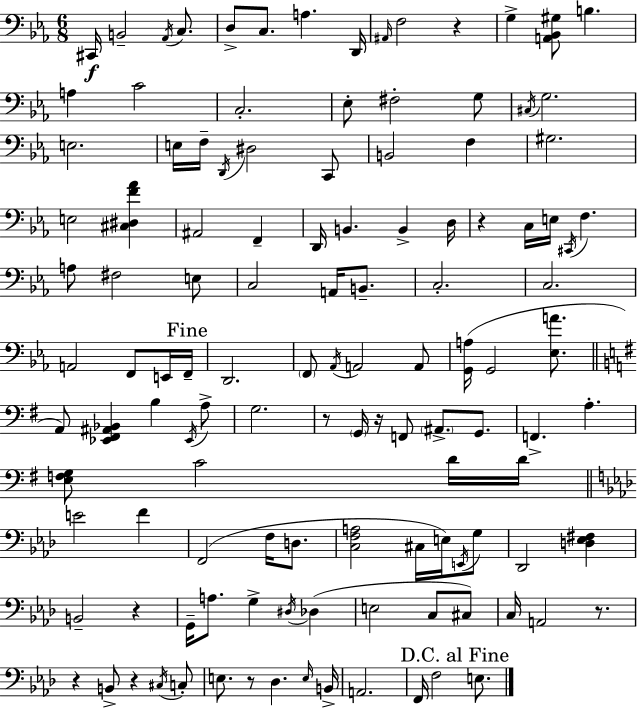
C#2/s B2/h {Ab2/s} C3/e. D3/e C3/e. A3/q. D2/s {A#2/s} F3/h R/q G3/q [A2,Bb2,G#3]/e B3/q. A3/q C4/h C3/h. Eb3/e F#3/h G3/e {C#3/s} G3/h. E3/h. E3/s F3/s {D2/s} D#3/h C2/e B2/h F3/q G#3/h. E3/h [C#3,D#3,F4,Ab4]/q A#2/h F2/q D2/s B2/q. B2/q D3/s R/q C3/s E3/s {C#2/s} F3/q. A3/e F#3/h E3/e C3/h A2/s B2/e. C3/h. C3/h. A2/h F2/e E2/s F2/s D2/h. F2/e {Ab2/s} A2/h A2/e [G2,A3]/s G2/h [Eb3,A4]/e. A2/e [Eb2,F#2,A#2,Bb2]/q B3/q {Eb2/s} A3/e G3/h. R/e G2/s R/s F2/e A#2/e. G2/e. F2/q. A3/q. [E3,F3,G3]/e C4/h D4/s D4/s E4/h F4/q F2/h F3/s D3/e. [C3,F3,A3]/h C#3/s E3/s {E2/s} G3/e Db2/h [D3,Eb3,F#3]/q B2/h R/q G2/s A3/e. G3/q {D#3/s} Db3/q E3/h C3/e C#3/e C3/s A2/h R/e. R/q B2/e R/q {C#3/s} C3/e E3/e. R/e Db3/q. {E3/s} B2/s A2/h. F2/s F3/h E3/e.